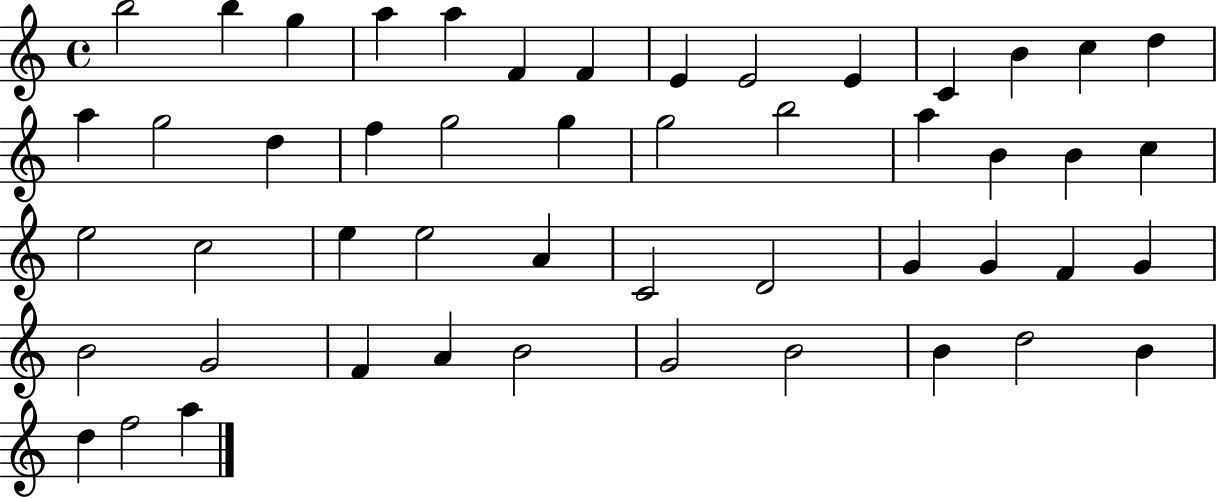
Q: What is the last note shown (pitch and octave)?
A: A5